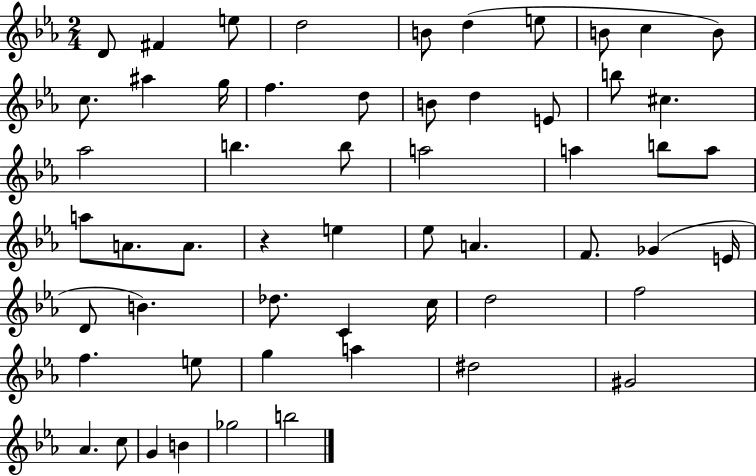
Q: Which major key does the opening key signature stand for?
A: Eb major